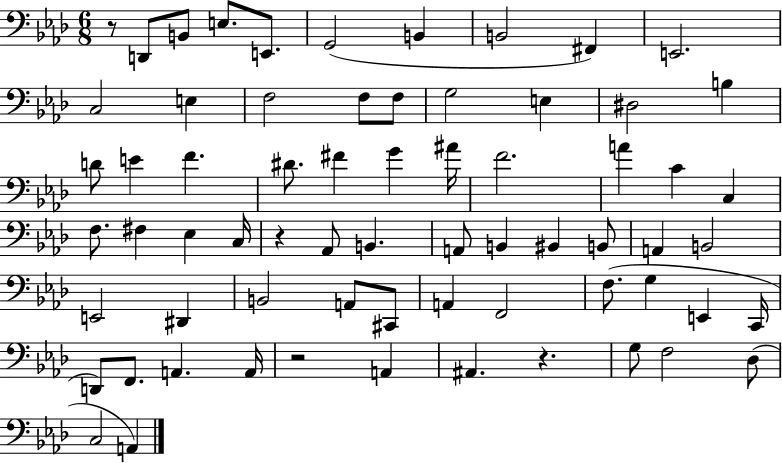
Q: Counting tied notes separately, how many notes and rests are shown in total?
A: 67